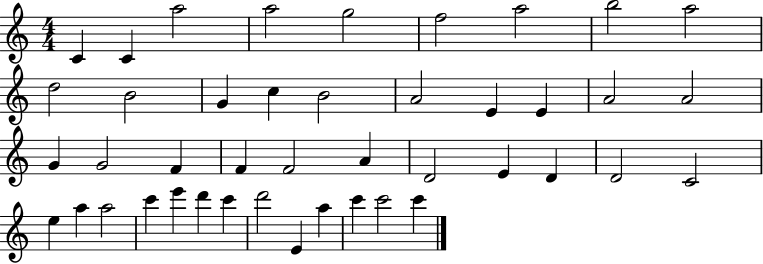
{
  \clef treble
  \numericTimeSignature
  \time 4/4
  \key c \major
  c'4 c'4 a''2 | a''2 g''2 | f''2 a''2 | b''2 a''2 | \break d''2 b'2 | g'4 c''4 b'2 | a'2 e'4 e'4 | a'2 a'2 | \break g'4 g'2 f'4 | f'4 f'2 a'4 | d'2 e'4 d'4 | d'2 c'2 | \break e''4 a''4 a''2 | c'''4 e'''4 d'''4 c'''4 | d'''2 e'4 a''4 | c'''4 c'''2 c'''4 | \break \bar "|."
}